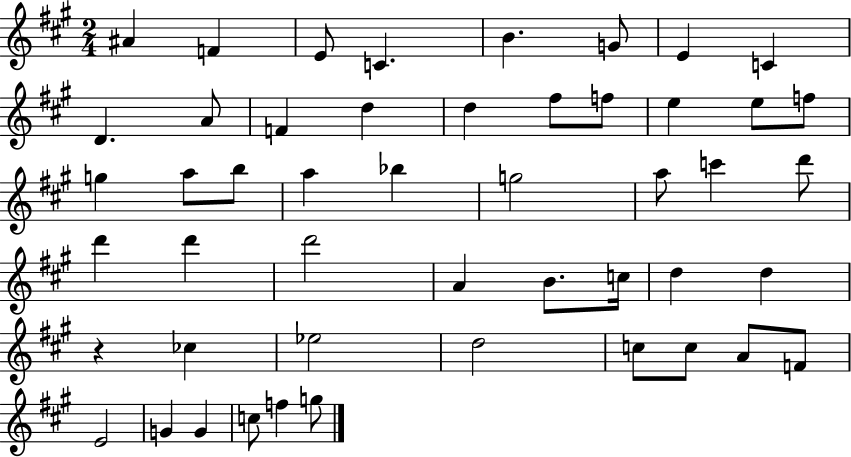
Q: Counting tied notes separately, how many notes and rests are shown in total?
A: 49